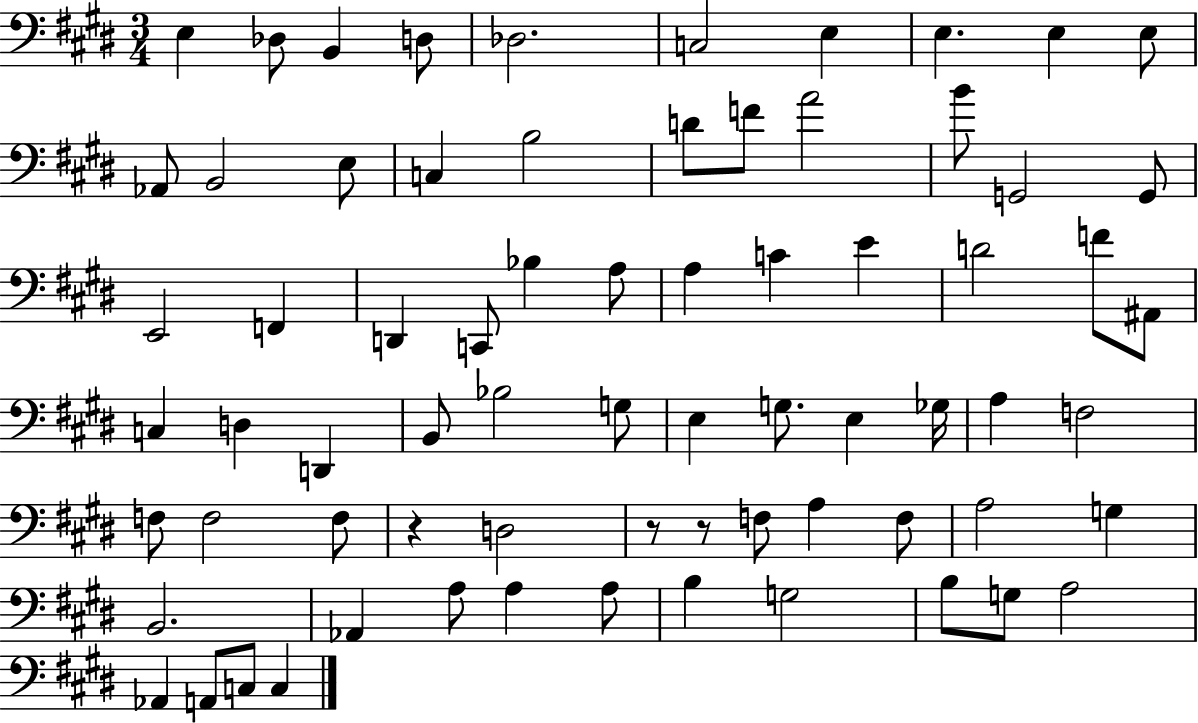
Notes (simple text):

E3/q Db3/e B2/q D3/e Db3/h. C3/h E3/q E3/q. E3/q E3/e Ab2/e B2/h E3/e C3/q B3/h D4/e F4/e A4/h B4/e G2/h G2/e E2/h F2/q D2/q C2/e Bb3/q A3/e A3/q C4/q E4/q D4/h F4/e A#2/e C3/q D3/q D2/q B2/e Bb3/h G3/e E3/q G3/e. E3/q Gb3/s A3/q F3/h F3/e F3/h F3/e R/q D3/h R/e R/e F3/e A3/q F3/e A3/h G3/q B2/h. Ab2/q A3/e A3/q A3/e B3/q G3/h B3/e G3/e A3/h Ab2/q A2/e C3/e C3/q